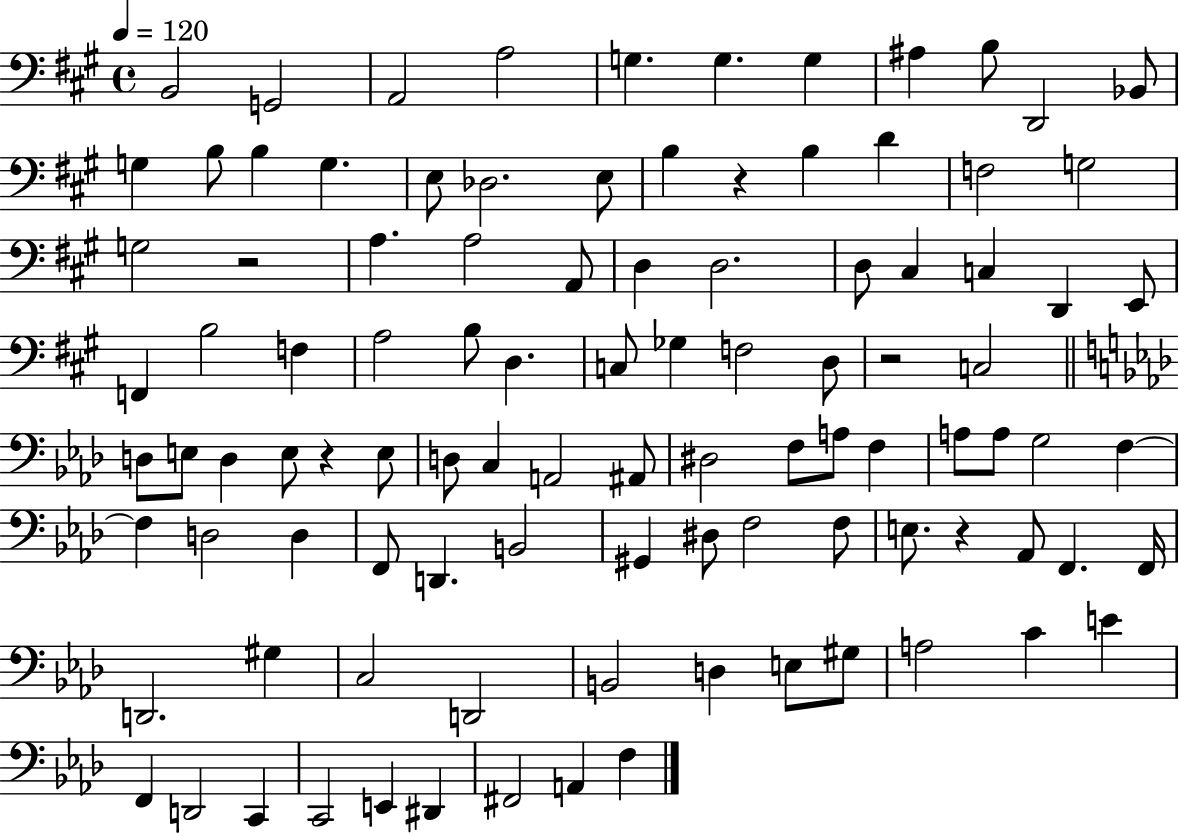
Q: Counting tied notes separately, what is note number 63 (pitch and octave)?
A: F3